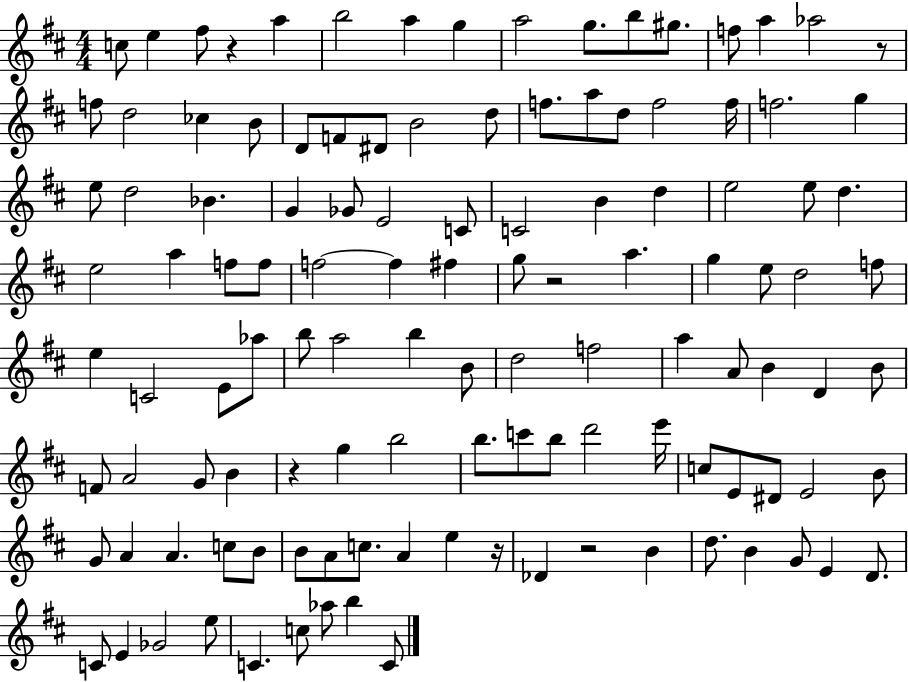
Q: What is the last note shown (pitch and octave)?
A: C4